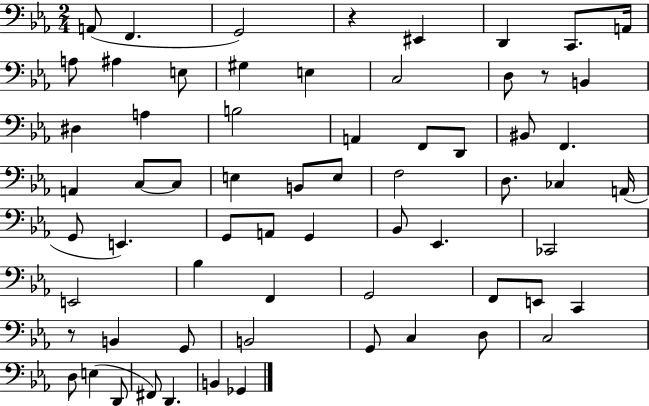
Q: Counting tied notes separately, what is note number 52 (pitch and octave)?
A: G2